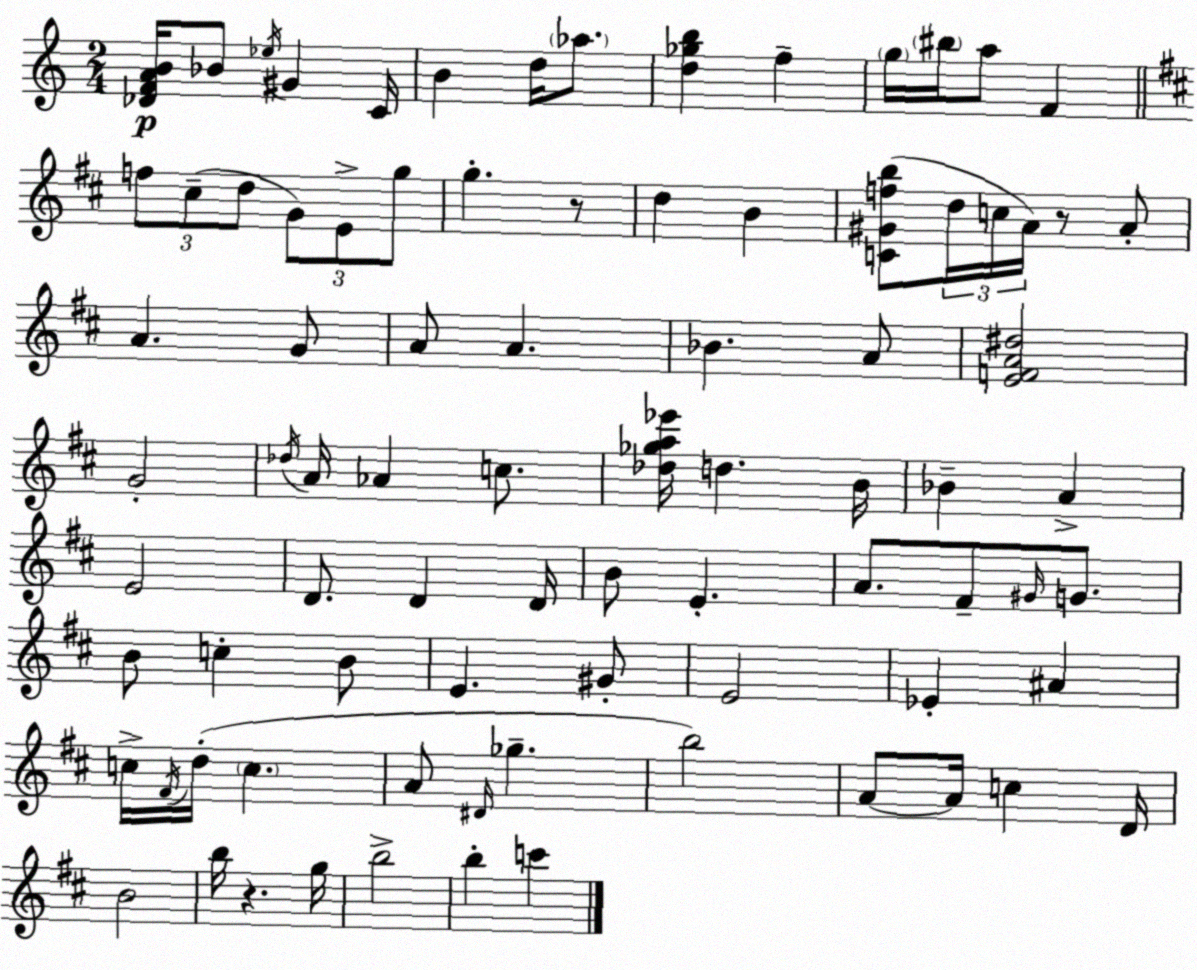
X:1
T:
M:2/4
L:1/8
K:Am
!p![_DFAB]/2 _B {/_e/2} ^G2 C/2 | B2 d/2 _a3/2 | [d_gb]2 !tenuto!f2 | g/2 ^b/2 a F2 ||
K:D
(3=f (!tenuto!c d (3G) !accent!E g | .g3 z | d2 B2 | ([=C^G=fb] (3d/2 =c/2 A/2) z .A |
A3 G | A A3 | _B3 A | [E=FA^d]4 |
.G4 | {/_d/2} A/2 _A2 =c3/2 | [_d_ga_e']/2 =d3 B/2 | !tenuto!_B2 !accent!A2 |
E4 | D3/2 D2 D/2 | B .E3 | A3/2 !tenuto!F {^G/2} =G3/2 |
B .=c2 B | E3 .^G | E4 | ._E2 ^A2 |
!accent!=c/2 {/F/2} (.d/2 =c3 | A {^D/2} !tenuto!_g3 | b4) | A- A/2 =c2 D/2 |
B4 | b/2 z3 g/2 | !accent!b4 | .b2 =c'2 |]